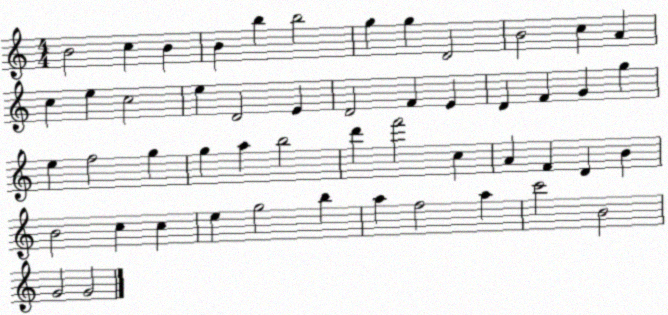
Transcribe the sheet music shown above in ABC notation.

X:1
T:
M:4/4
L:1/8
K:C
B4 c2 B2 | B2 b2 b4 | g2 g2 D4 | B4 c2 A2 |
c2 e2 c4 | e2 D4 E2 | D4 F2 E2 | D2 F2 G2 g2 |
e2 f4 g2 | g2 a2 b4 | d'2 f'4 c2 | A2 F2 D2 B2 |
B4 c2 c2 | e2 g4 b2 | a2 f4 a2 | c'4 B4 |
G4 G4 |]